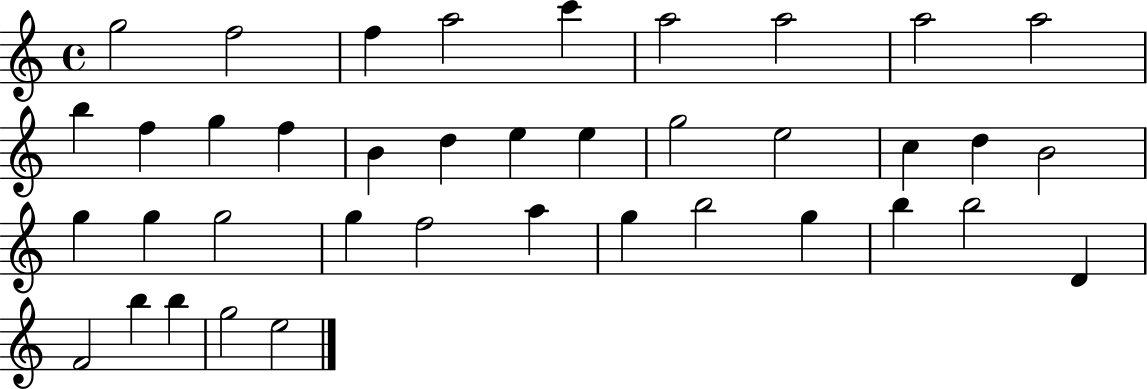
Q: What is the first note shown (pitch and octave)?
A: G5